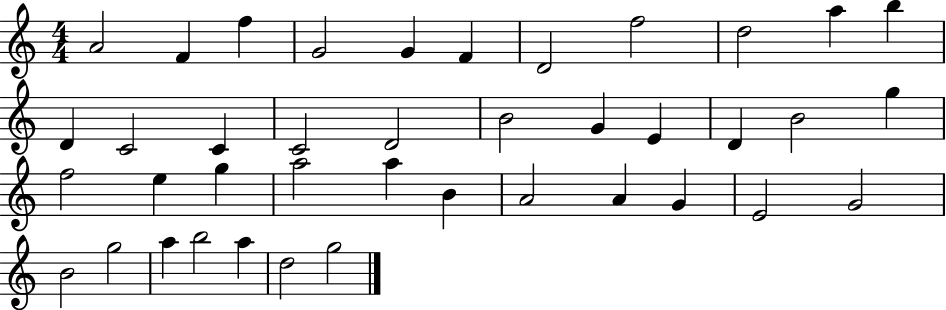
A4/h F4/q F5/q G4/h G4/q F4/q D4/h F5/h D5/h A5/q B5/q D4/q C4/h C4/q C4/h D4/h B4/h G4/q E4/q D4/q B4/h G5/q F5/h E5/q G5/q A5/h A5/q B4/q A4/h A4/q G4/q E4/h G4/h B4/h G5/h A5/q B5/h A5/q D5/h G5/h